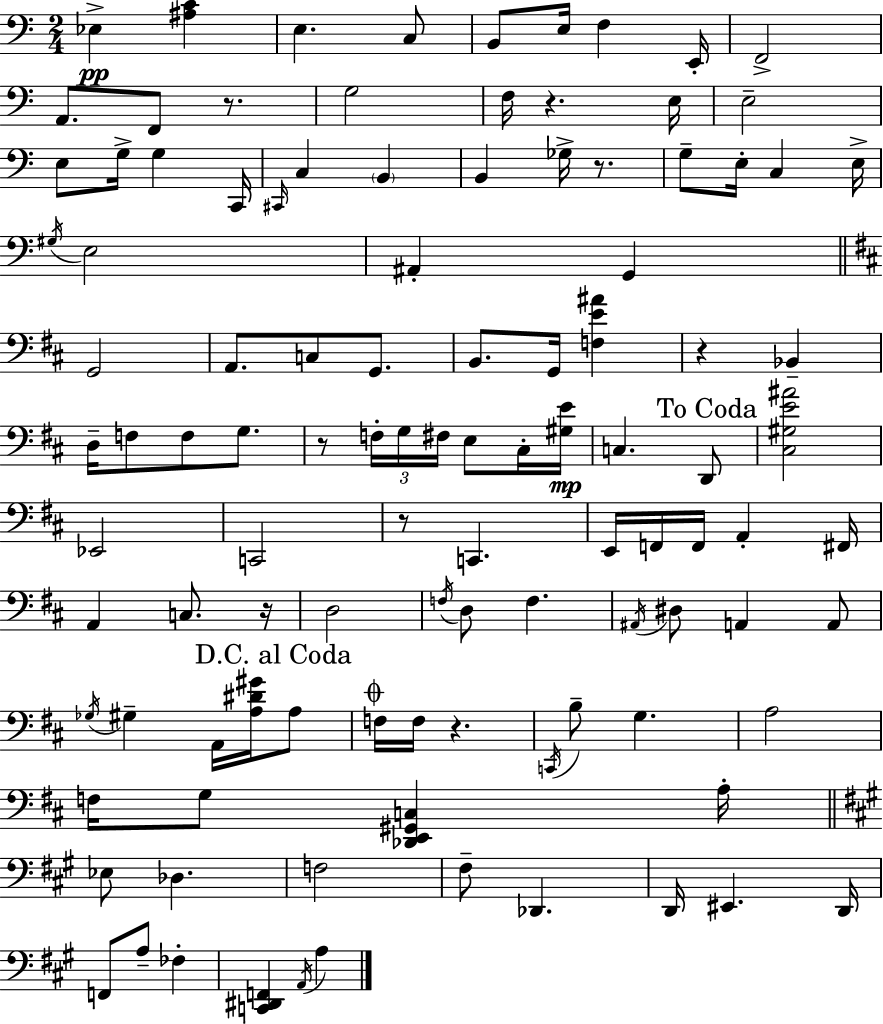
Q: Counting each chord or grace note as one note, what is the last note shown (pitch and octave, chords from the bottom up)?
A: A3